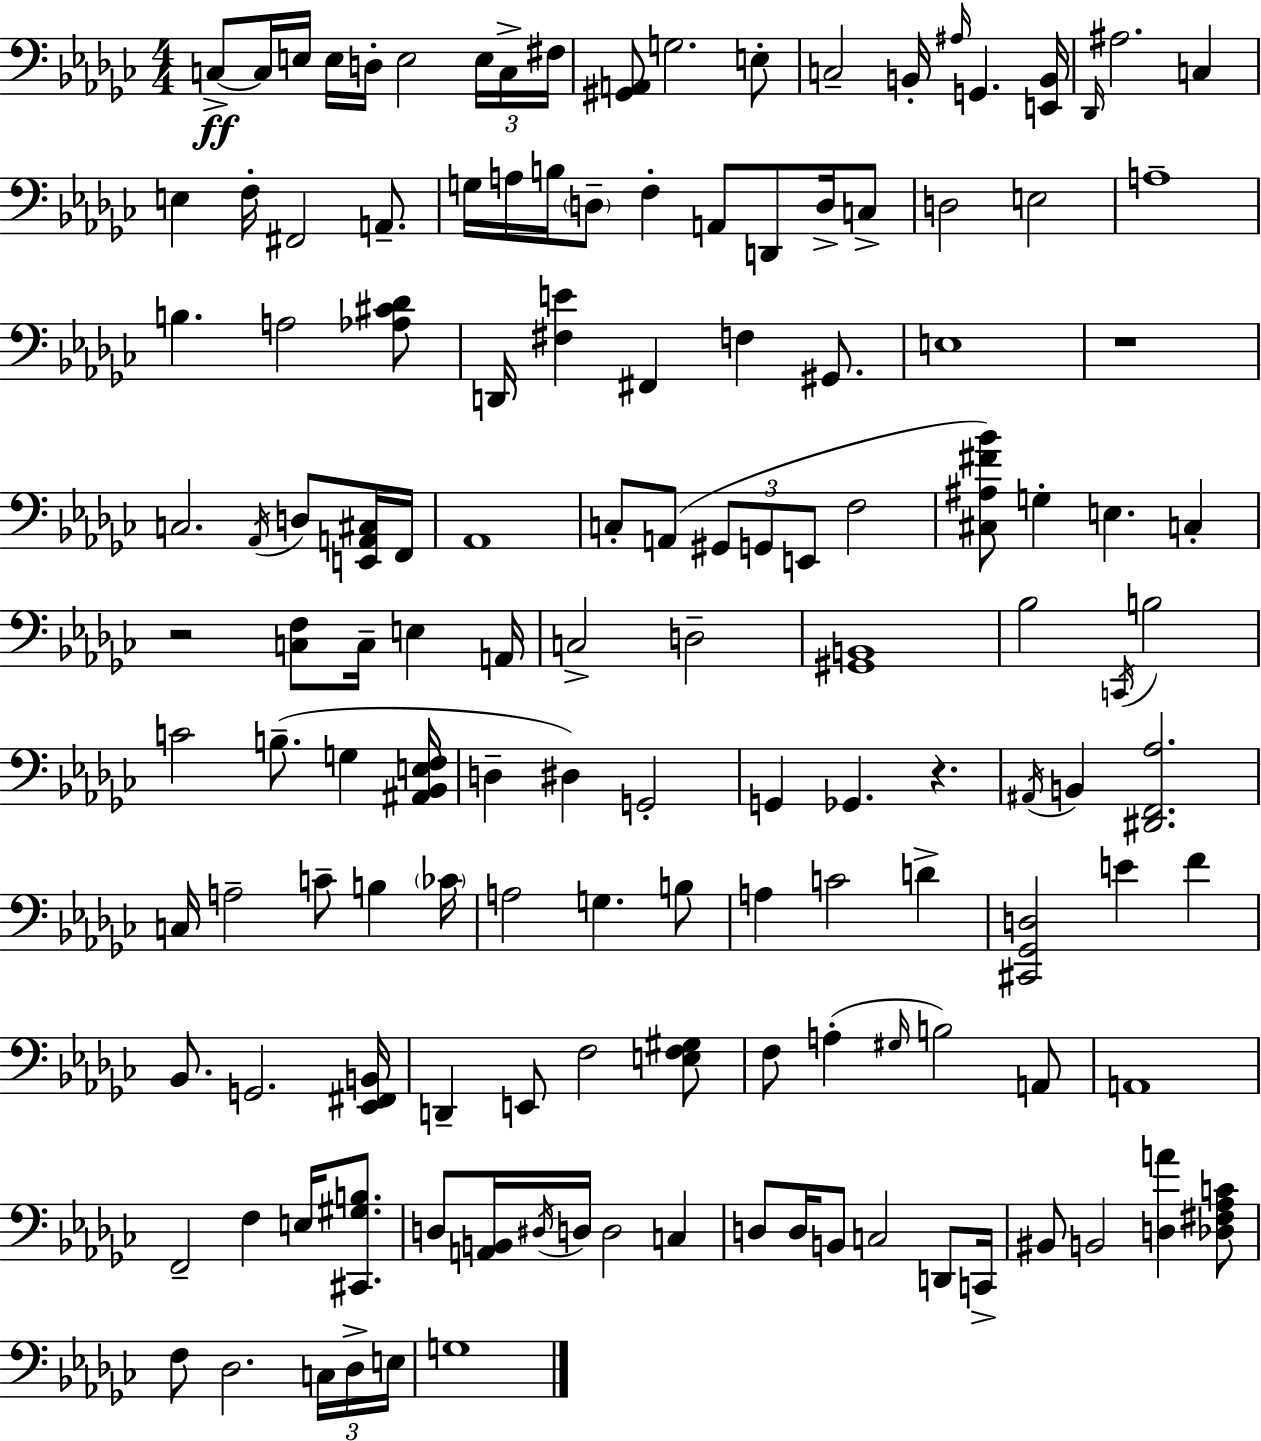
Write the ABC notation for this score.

X:1
T:
M:4/4
L:1/8
K:Ebm clef=bass
!ff!!accent!=C,- =C,/2 =E,/2 =E,/2 .=D,/2 =E,4 (3=E,/2 !accent!=C,/2 ^F,/2 | [^G,,=A,,] =G,6 .=E, | !tenuto!=C,4 .=B,,/2 {^A,/2} =G,,3 [=E,,=B,,]/2 | {D,,/2} ^A,6 =C,2 |
=E,2 .F,/2 ^F,,4 !tenuto!=A,,3/2 | =G,/2 =A,/2 =B,/2 !tenuto!=D, .F,2 =A,, =D,, !accent!=D,/2 !accent!=C, | =D,4 =E,4 | !tenuto!=A,8 |
=B,3 =A,4 [_A,^CD] | =D,,/2 [^F,=E]2 ^F,,2 =F,2 ^G,,3/2 | =E,8 | z8 |
=C,6 {/A,,/2} =D, [=E,,=A,,^C,]/2 F,,/2 | A,,8 | .=C, (=A,, (3^G,, =G,, =E,, F,4 | [^C,^A,^FB]) .=G,2 =E,3 .=C,2 |
z4 [=C,F,] !tenuto!=C,/2 =E,2 =A,,/2 | !accent!=C,4 !tenuto!=D,4 | [^G,,=B,,]8 | B,4 {/=C,,/2} =B,4 |
=C4 (!tenuto!=B,3/2 =G,2 [^A,,_B,,=E,F,]/2 | !tenuto!=D,2 ^D,2) .=G,,4 | =G,,2 _G,,3 z3 | {/^A,,/2} =B,,2 [^D,,F,,_A,]6 |
=C,/2 !tenuto!=A,4 !tenuto!=C =B,2 _C/2 | =A,4 =G,3 =B, | =A,2 =C4 !accent!=D2 | [^C,,G,,=D,]4 =E2 F2 |
B,,3/2 =G,,6 [E,,^F,,=B,,]/2 | !tenuto!=D,,2 =E,, F,4 [=E,F,^G,] | F, (.=A,2 {^G,/2} =B,4) =A,, | =A,,8 |
!tenuto!F,,4 F,2 =E,/2 [^C,,^G,=B,]3/2 | =D, [=A,,=B,,]/2 {/^D,/2} =D,/2 =D,4 =C,2 | =D, =D,/2 =B,, =C,4 =D,, !accent!=C,,/2 | ^B,, =B,,4 [=D,=A]2 [_D,^F,_A,=C] |
F, D,6 (3=C,/2 !accent!D,/2 =E,/2 | =G,8 |]